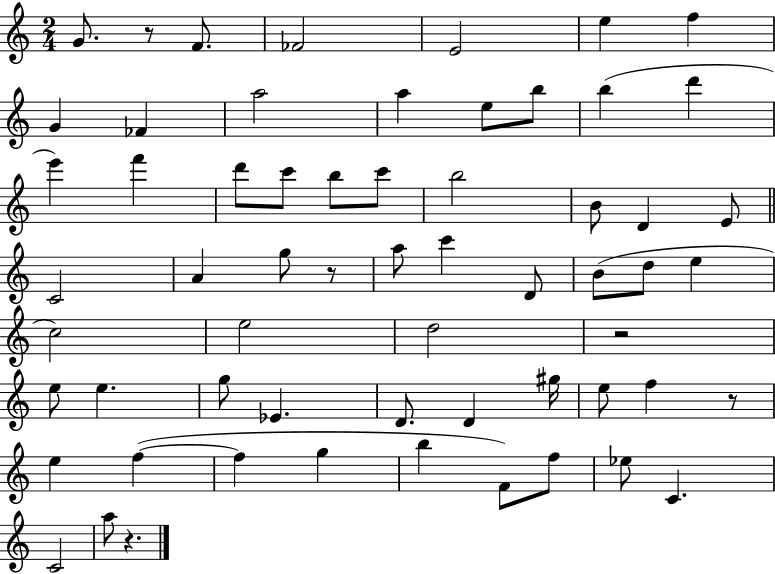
G4/e. R/e F4/e. Fb4/h E4/h E5/q F5/q G4/q Fb4/q A5/h A5/q E5/e B5/e B5/q D6/q E6/q F6/q D6/e C6/e B5/e C6/e B5/h B4/e D4/q E4/e C4/h A4/q G5/e R/e A5/e C6/q D4/e B4/e D5/e E5/q C5/h E5/h D5/h R/h E5/e E5/q. G5/e Eb4/q. D4/e. D4/q G#5/s E5/e F5/q R/e E5/q F5/q F5/q G5/q B5/q F4/e F5/e Eb5/e C4/q. C4/h A5/e R/q.